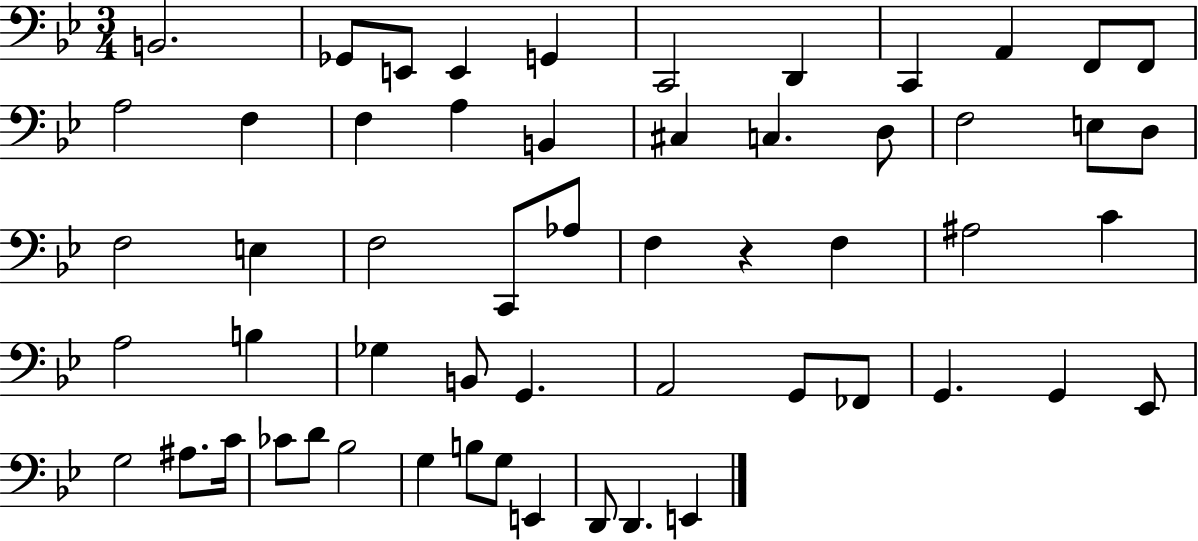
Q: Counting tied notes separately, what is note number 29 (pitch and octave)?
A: F3